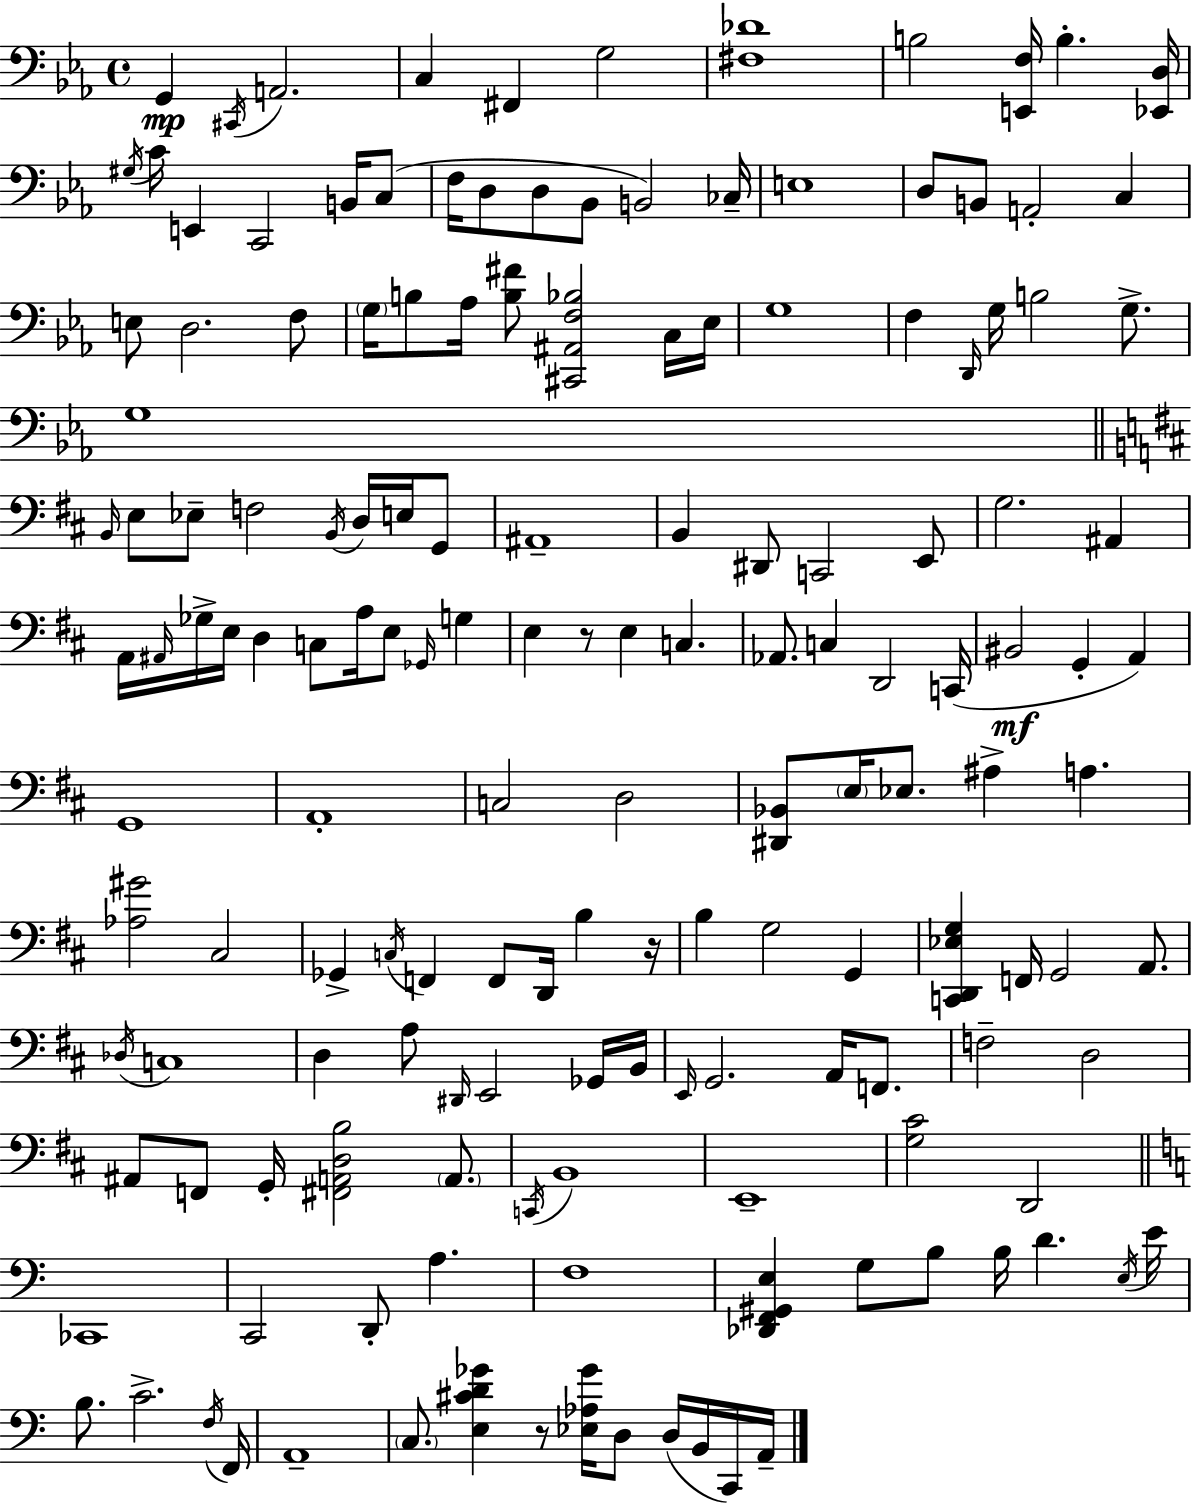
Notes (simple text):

G2/q {C#2/s} A2/h. C3/q F#2/q G3/h [F#3,Db4]/w B3/h [E2,F3]/s B3/q. [Eb2,D3]/s {G#3/s} C4/s E2/q C2/h B2/s C3/e F3/s D3/e D3/e Bb2/e B2/h Cb3/s E3/w D3/e B2/e A2/h C3/q E3/e D3/h. F3/e G3/s B3/e Ab3/s [B3,F#4]/e [C#2,A#2,F3,Bb3]/h C3/s Eb3/s G3/w F3/q {D2/s} G3/s B3/h G3/e. G3/w {B2/s} E3/e Eb3/e F3/h {B2/s} D3/s E3/s G2/e A#2/w B2/q D#2/e C2/h E2/e G3/h. A#2/q A2/s {A#2/s} Gb3/s E3/s D3/q C3/e A3/s E3/e {Gb2/s} G3/q E3/q R/e E3/q C3/q. Ab2/e. C3/q D2/h C2/s B#2/h G2/q A2/q G2/w A2/w C3/h D3/h [D#2,Bb2]/e E3/s Eb3/e. A#3/q A3/q. [Ab3,G#4]/h C#3/h Gb2/q {C3/s} F2/q F2/e D2/s B3/q R/s B3/q G3/h G2/q [C2,D2,Eb3,G3]/q F2/s G2/h A2/e. {Db3/s} C3/w D3/q A3/e {D#2/s} E2/h Gb2/s B2/s {E2/s} G2/h. A2/s F2/e. F3/h D3/h A#2/e F2/e G2/s [F#2,A2,D3,B3]/h A2/e. {C2/s} B2/w E2/w [G3,C#4]/h D2/h Cb2/w C2/h D2/e A3/q. F3/w [Db2,F2,G#2,E3]/q G3/e B3/e B3/s D4/q. {E3/s} E4/s B3/e. C4/h. {F3/s} F2/s A2/w C3/e. [E3,C#4,D4,Gb4]/q R/e [Eb3,Ab3,Gb4]/s D3/e D3/s B2/s C2/s A2/s